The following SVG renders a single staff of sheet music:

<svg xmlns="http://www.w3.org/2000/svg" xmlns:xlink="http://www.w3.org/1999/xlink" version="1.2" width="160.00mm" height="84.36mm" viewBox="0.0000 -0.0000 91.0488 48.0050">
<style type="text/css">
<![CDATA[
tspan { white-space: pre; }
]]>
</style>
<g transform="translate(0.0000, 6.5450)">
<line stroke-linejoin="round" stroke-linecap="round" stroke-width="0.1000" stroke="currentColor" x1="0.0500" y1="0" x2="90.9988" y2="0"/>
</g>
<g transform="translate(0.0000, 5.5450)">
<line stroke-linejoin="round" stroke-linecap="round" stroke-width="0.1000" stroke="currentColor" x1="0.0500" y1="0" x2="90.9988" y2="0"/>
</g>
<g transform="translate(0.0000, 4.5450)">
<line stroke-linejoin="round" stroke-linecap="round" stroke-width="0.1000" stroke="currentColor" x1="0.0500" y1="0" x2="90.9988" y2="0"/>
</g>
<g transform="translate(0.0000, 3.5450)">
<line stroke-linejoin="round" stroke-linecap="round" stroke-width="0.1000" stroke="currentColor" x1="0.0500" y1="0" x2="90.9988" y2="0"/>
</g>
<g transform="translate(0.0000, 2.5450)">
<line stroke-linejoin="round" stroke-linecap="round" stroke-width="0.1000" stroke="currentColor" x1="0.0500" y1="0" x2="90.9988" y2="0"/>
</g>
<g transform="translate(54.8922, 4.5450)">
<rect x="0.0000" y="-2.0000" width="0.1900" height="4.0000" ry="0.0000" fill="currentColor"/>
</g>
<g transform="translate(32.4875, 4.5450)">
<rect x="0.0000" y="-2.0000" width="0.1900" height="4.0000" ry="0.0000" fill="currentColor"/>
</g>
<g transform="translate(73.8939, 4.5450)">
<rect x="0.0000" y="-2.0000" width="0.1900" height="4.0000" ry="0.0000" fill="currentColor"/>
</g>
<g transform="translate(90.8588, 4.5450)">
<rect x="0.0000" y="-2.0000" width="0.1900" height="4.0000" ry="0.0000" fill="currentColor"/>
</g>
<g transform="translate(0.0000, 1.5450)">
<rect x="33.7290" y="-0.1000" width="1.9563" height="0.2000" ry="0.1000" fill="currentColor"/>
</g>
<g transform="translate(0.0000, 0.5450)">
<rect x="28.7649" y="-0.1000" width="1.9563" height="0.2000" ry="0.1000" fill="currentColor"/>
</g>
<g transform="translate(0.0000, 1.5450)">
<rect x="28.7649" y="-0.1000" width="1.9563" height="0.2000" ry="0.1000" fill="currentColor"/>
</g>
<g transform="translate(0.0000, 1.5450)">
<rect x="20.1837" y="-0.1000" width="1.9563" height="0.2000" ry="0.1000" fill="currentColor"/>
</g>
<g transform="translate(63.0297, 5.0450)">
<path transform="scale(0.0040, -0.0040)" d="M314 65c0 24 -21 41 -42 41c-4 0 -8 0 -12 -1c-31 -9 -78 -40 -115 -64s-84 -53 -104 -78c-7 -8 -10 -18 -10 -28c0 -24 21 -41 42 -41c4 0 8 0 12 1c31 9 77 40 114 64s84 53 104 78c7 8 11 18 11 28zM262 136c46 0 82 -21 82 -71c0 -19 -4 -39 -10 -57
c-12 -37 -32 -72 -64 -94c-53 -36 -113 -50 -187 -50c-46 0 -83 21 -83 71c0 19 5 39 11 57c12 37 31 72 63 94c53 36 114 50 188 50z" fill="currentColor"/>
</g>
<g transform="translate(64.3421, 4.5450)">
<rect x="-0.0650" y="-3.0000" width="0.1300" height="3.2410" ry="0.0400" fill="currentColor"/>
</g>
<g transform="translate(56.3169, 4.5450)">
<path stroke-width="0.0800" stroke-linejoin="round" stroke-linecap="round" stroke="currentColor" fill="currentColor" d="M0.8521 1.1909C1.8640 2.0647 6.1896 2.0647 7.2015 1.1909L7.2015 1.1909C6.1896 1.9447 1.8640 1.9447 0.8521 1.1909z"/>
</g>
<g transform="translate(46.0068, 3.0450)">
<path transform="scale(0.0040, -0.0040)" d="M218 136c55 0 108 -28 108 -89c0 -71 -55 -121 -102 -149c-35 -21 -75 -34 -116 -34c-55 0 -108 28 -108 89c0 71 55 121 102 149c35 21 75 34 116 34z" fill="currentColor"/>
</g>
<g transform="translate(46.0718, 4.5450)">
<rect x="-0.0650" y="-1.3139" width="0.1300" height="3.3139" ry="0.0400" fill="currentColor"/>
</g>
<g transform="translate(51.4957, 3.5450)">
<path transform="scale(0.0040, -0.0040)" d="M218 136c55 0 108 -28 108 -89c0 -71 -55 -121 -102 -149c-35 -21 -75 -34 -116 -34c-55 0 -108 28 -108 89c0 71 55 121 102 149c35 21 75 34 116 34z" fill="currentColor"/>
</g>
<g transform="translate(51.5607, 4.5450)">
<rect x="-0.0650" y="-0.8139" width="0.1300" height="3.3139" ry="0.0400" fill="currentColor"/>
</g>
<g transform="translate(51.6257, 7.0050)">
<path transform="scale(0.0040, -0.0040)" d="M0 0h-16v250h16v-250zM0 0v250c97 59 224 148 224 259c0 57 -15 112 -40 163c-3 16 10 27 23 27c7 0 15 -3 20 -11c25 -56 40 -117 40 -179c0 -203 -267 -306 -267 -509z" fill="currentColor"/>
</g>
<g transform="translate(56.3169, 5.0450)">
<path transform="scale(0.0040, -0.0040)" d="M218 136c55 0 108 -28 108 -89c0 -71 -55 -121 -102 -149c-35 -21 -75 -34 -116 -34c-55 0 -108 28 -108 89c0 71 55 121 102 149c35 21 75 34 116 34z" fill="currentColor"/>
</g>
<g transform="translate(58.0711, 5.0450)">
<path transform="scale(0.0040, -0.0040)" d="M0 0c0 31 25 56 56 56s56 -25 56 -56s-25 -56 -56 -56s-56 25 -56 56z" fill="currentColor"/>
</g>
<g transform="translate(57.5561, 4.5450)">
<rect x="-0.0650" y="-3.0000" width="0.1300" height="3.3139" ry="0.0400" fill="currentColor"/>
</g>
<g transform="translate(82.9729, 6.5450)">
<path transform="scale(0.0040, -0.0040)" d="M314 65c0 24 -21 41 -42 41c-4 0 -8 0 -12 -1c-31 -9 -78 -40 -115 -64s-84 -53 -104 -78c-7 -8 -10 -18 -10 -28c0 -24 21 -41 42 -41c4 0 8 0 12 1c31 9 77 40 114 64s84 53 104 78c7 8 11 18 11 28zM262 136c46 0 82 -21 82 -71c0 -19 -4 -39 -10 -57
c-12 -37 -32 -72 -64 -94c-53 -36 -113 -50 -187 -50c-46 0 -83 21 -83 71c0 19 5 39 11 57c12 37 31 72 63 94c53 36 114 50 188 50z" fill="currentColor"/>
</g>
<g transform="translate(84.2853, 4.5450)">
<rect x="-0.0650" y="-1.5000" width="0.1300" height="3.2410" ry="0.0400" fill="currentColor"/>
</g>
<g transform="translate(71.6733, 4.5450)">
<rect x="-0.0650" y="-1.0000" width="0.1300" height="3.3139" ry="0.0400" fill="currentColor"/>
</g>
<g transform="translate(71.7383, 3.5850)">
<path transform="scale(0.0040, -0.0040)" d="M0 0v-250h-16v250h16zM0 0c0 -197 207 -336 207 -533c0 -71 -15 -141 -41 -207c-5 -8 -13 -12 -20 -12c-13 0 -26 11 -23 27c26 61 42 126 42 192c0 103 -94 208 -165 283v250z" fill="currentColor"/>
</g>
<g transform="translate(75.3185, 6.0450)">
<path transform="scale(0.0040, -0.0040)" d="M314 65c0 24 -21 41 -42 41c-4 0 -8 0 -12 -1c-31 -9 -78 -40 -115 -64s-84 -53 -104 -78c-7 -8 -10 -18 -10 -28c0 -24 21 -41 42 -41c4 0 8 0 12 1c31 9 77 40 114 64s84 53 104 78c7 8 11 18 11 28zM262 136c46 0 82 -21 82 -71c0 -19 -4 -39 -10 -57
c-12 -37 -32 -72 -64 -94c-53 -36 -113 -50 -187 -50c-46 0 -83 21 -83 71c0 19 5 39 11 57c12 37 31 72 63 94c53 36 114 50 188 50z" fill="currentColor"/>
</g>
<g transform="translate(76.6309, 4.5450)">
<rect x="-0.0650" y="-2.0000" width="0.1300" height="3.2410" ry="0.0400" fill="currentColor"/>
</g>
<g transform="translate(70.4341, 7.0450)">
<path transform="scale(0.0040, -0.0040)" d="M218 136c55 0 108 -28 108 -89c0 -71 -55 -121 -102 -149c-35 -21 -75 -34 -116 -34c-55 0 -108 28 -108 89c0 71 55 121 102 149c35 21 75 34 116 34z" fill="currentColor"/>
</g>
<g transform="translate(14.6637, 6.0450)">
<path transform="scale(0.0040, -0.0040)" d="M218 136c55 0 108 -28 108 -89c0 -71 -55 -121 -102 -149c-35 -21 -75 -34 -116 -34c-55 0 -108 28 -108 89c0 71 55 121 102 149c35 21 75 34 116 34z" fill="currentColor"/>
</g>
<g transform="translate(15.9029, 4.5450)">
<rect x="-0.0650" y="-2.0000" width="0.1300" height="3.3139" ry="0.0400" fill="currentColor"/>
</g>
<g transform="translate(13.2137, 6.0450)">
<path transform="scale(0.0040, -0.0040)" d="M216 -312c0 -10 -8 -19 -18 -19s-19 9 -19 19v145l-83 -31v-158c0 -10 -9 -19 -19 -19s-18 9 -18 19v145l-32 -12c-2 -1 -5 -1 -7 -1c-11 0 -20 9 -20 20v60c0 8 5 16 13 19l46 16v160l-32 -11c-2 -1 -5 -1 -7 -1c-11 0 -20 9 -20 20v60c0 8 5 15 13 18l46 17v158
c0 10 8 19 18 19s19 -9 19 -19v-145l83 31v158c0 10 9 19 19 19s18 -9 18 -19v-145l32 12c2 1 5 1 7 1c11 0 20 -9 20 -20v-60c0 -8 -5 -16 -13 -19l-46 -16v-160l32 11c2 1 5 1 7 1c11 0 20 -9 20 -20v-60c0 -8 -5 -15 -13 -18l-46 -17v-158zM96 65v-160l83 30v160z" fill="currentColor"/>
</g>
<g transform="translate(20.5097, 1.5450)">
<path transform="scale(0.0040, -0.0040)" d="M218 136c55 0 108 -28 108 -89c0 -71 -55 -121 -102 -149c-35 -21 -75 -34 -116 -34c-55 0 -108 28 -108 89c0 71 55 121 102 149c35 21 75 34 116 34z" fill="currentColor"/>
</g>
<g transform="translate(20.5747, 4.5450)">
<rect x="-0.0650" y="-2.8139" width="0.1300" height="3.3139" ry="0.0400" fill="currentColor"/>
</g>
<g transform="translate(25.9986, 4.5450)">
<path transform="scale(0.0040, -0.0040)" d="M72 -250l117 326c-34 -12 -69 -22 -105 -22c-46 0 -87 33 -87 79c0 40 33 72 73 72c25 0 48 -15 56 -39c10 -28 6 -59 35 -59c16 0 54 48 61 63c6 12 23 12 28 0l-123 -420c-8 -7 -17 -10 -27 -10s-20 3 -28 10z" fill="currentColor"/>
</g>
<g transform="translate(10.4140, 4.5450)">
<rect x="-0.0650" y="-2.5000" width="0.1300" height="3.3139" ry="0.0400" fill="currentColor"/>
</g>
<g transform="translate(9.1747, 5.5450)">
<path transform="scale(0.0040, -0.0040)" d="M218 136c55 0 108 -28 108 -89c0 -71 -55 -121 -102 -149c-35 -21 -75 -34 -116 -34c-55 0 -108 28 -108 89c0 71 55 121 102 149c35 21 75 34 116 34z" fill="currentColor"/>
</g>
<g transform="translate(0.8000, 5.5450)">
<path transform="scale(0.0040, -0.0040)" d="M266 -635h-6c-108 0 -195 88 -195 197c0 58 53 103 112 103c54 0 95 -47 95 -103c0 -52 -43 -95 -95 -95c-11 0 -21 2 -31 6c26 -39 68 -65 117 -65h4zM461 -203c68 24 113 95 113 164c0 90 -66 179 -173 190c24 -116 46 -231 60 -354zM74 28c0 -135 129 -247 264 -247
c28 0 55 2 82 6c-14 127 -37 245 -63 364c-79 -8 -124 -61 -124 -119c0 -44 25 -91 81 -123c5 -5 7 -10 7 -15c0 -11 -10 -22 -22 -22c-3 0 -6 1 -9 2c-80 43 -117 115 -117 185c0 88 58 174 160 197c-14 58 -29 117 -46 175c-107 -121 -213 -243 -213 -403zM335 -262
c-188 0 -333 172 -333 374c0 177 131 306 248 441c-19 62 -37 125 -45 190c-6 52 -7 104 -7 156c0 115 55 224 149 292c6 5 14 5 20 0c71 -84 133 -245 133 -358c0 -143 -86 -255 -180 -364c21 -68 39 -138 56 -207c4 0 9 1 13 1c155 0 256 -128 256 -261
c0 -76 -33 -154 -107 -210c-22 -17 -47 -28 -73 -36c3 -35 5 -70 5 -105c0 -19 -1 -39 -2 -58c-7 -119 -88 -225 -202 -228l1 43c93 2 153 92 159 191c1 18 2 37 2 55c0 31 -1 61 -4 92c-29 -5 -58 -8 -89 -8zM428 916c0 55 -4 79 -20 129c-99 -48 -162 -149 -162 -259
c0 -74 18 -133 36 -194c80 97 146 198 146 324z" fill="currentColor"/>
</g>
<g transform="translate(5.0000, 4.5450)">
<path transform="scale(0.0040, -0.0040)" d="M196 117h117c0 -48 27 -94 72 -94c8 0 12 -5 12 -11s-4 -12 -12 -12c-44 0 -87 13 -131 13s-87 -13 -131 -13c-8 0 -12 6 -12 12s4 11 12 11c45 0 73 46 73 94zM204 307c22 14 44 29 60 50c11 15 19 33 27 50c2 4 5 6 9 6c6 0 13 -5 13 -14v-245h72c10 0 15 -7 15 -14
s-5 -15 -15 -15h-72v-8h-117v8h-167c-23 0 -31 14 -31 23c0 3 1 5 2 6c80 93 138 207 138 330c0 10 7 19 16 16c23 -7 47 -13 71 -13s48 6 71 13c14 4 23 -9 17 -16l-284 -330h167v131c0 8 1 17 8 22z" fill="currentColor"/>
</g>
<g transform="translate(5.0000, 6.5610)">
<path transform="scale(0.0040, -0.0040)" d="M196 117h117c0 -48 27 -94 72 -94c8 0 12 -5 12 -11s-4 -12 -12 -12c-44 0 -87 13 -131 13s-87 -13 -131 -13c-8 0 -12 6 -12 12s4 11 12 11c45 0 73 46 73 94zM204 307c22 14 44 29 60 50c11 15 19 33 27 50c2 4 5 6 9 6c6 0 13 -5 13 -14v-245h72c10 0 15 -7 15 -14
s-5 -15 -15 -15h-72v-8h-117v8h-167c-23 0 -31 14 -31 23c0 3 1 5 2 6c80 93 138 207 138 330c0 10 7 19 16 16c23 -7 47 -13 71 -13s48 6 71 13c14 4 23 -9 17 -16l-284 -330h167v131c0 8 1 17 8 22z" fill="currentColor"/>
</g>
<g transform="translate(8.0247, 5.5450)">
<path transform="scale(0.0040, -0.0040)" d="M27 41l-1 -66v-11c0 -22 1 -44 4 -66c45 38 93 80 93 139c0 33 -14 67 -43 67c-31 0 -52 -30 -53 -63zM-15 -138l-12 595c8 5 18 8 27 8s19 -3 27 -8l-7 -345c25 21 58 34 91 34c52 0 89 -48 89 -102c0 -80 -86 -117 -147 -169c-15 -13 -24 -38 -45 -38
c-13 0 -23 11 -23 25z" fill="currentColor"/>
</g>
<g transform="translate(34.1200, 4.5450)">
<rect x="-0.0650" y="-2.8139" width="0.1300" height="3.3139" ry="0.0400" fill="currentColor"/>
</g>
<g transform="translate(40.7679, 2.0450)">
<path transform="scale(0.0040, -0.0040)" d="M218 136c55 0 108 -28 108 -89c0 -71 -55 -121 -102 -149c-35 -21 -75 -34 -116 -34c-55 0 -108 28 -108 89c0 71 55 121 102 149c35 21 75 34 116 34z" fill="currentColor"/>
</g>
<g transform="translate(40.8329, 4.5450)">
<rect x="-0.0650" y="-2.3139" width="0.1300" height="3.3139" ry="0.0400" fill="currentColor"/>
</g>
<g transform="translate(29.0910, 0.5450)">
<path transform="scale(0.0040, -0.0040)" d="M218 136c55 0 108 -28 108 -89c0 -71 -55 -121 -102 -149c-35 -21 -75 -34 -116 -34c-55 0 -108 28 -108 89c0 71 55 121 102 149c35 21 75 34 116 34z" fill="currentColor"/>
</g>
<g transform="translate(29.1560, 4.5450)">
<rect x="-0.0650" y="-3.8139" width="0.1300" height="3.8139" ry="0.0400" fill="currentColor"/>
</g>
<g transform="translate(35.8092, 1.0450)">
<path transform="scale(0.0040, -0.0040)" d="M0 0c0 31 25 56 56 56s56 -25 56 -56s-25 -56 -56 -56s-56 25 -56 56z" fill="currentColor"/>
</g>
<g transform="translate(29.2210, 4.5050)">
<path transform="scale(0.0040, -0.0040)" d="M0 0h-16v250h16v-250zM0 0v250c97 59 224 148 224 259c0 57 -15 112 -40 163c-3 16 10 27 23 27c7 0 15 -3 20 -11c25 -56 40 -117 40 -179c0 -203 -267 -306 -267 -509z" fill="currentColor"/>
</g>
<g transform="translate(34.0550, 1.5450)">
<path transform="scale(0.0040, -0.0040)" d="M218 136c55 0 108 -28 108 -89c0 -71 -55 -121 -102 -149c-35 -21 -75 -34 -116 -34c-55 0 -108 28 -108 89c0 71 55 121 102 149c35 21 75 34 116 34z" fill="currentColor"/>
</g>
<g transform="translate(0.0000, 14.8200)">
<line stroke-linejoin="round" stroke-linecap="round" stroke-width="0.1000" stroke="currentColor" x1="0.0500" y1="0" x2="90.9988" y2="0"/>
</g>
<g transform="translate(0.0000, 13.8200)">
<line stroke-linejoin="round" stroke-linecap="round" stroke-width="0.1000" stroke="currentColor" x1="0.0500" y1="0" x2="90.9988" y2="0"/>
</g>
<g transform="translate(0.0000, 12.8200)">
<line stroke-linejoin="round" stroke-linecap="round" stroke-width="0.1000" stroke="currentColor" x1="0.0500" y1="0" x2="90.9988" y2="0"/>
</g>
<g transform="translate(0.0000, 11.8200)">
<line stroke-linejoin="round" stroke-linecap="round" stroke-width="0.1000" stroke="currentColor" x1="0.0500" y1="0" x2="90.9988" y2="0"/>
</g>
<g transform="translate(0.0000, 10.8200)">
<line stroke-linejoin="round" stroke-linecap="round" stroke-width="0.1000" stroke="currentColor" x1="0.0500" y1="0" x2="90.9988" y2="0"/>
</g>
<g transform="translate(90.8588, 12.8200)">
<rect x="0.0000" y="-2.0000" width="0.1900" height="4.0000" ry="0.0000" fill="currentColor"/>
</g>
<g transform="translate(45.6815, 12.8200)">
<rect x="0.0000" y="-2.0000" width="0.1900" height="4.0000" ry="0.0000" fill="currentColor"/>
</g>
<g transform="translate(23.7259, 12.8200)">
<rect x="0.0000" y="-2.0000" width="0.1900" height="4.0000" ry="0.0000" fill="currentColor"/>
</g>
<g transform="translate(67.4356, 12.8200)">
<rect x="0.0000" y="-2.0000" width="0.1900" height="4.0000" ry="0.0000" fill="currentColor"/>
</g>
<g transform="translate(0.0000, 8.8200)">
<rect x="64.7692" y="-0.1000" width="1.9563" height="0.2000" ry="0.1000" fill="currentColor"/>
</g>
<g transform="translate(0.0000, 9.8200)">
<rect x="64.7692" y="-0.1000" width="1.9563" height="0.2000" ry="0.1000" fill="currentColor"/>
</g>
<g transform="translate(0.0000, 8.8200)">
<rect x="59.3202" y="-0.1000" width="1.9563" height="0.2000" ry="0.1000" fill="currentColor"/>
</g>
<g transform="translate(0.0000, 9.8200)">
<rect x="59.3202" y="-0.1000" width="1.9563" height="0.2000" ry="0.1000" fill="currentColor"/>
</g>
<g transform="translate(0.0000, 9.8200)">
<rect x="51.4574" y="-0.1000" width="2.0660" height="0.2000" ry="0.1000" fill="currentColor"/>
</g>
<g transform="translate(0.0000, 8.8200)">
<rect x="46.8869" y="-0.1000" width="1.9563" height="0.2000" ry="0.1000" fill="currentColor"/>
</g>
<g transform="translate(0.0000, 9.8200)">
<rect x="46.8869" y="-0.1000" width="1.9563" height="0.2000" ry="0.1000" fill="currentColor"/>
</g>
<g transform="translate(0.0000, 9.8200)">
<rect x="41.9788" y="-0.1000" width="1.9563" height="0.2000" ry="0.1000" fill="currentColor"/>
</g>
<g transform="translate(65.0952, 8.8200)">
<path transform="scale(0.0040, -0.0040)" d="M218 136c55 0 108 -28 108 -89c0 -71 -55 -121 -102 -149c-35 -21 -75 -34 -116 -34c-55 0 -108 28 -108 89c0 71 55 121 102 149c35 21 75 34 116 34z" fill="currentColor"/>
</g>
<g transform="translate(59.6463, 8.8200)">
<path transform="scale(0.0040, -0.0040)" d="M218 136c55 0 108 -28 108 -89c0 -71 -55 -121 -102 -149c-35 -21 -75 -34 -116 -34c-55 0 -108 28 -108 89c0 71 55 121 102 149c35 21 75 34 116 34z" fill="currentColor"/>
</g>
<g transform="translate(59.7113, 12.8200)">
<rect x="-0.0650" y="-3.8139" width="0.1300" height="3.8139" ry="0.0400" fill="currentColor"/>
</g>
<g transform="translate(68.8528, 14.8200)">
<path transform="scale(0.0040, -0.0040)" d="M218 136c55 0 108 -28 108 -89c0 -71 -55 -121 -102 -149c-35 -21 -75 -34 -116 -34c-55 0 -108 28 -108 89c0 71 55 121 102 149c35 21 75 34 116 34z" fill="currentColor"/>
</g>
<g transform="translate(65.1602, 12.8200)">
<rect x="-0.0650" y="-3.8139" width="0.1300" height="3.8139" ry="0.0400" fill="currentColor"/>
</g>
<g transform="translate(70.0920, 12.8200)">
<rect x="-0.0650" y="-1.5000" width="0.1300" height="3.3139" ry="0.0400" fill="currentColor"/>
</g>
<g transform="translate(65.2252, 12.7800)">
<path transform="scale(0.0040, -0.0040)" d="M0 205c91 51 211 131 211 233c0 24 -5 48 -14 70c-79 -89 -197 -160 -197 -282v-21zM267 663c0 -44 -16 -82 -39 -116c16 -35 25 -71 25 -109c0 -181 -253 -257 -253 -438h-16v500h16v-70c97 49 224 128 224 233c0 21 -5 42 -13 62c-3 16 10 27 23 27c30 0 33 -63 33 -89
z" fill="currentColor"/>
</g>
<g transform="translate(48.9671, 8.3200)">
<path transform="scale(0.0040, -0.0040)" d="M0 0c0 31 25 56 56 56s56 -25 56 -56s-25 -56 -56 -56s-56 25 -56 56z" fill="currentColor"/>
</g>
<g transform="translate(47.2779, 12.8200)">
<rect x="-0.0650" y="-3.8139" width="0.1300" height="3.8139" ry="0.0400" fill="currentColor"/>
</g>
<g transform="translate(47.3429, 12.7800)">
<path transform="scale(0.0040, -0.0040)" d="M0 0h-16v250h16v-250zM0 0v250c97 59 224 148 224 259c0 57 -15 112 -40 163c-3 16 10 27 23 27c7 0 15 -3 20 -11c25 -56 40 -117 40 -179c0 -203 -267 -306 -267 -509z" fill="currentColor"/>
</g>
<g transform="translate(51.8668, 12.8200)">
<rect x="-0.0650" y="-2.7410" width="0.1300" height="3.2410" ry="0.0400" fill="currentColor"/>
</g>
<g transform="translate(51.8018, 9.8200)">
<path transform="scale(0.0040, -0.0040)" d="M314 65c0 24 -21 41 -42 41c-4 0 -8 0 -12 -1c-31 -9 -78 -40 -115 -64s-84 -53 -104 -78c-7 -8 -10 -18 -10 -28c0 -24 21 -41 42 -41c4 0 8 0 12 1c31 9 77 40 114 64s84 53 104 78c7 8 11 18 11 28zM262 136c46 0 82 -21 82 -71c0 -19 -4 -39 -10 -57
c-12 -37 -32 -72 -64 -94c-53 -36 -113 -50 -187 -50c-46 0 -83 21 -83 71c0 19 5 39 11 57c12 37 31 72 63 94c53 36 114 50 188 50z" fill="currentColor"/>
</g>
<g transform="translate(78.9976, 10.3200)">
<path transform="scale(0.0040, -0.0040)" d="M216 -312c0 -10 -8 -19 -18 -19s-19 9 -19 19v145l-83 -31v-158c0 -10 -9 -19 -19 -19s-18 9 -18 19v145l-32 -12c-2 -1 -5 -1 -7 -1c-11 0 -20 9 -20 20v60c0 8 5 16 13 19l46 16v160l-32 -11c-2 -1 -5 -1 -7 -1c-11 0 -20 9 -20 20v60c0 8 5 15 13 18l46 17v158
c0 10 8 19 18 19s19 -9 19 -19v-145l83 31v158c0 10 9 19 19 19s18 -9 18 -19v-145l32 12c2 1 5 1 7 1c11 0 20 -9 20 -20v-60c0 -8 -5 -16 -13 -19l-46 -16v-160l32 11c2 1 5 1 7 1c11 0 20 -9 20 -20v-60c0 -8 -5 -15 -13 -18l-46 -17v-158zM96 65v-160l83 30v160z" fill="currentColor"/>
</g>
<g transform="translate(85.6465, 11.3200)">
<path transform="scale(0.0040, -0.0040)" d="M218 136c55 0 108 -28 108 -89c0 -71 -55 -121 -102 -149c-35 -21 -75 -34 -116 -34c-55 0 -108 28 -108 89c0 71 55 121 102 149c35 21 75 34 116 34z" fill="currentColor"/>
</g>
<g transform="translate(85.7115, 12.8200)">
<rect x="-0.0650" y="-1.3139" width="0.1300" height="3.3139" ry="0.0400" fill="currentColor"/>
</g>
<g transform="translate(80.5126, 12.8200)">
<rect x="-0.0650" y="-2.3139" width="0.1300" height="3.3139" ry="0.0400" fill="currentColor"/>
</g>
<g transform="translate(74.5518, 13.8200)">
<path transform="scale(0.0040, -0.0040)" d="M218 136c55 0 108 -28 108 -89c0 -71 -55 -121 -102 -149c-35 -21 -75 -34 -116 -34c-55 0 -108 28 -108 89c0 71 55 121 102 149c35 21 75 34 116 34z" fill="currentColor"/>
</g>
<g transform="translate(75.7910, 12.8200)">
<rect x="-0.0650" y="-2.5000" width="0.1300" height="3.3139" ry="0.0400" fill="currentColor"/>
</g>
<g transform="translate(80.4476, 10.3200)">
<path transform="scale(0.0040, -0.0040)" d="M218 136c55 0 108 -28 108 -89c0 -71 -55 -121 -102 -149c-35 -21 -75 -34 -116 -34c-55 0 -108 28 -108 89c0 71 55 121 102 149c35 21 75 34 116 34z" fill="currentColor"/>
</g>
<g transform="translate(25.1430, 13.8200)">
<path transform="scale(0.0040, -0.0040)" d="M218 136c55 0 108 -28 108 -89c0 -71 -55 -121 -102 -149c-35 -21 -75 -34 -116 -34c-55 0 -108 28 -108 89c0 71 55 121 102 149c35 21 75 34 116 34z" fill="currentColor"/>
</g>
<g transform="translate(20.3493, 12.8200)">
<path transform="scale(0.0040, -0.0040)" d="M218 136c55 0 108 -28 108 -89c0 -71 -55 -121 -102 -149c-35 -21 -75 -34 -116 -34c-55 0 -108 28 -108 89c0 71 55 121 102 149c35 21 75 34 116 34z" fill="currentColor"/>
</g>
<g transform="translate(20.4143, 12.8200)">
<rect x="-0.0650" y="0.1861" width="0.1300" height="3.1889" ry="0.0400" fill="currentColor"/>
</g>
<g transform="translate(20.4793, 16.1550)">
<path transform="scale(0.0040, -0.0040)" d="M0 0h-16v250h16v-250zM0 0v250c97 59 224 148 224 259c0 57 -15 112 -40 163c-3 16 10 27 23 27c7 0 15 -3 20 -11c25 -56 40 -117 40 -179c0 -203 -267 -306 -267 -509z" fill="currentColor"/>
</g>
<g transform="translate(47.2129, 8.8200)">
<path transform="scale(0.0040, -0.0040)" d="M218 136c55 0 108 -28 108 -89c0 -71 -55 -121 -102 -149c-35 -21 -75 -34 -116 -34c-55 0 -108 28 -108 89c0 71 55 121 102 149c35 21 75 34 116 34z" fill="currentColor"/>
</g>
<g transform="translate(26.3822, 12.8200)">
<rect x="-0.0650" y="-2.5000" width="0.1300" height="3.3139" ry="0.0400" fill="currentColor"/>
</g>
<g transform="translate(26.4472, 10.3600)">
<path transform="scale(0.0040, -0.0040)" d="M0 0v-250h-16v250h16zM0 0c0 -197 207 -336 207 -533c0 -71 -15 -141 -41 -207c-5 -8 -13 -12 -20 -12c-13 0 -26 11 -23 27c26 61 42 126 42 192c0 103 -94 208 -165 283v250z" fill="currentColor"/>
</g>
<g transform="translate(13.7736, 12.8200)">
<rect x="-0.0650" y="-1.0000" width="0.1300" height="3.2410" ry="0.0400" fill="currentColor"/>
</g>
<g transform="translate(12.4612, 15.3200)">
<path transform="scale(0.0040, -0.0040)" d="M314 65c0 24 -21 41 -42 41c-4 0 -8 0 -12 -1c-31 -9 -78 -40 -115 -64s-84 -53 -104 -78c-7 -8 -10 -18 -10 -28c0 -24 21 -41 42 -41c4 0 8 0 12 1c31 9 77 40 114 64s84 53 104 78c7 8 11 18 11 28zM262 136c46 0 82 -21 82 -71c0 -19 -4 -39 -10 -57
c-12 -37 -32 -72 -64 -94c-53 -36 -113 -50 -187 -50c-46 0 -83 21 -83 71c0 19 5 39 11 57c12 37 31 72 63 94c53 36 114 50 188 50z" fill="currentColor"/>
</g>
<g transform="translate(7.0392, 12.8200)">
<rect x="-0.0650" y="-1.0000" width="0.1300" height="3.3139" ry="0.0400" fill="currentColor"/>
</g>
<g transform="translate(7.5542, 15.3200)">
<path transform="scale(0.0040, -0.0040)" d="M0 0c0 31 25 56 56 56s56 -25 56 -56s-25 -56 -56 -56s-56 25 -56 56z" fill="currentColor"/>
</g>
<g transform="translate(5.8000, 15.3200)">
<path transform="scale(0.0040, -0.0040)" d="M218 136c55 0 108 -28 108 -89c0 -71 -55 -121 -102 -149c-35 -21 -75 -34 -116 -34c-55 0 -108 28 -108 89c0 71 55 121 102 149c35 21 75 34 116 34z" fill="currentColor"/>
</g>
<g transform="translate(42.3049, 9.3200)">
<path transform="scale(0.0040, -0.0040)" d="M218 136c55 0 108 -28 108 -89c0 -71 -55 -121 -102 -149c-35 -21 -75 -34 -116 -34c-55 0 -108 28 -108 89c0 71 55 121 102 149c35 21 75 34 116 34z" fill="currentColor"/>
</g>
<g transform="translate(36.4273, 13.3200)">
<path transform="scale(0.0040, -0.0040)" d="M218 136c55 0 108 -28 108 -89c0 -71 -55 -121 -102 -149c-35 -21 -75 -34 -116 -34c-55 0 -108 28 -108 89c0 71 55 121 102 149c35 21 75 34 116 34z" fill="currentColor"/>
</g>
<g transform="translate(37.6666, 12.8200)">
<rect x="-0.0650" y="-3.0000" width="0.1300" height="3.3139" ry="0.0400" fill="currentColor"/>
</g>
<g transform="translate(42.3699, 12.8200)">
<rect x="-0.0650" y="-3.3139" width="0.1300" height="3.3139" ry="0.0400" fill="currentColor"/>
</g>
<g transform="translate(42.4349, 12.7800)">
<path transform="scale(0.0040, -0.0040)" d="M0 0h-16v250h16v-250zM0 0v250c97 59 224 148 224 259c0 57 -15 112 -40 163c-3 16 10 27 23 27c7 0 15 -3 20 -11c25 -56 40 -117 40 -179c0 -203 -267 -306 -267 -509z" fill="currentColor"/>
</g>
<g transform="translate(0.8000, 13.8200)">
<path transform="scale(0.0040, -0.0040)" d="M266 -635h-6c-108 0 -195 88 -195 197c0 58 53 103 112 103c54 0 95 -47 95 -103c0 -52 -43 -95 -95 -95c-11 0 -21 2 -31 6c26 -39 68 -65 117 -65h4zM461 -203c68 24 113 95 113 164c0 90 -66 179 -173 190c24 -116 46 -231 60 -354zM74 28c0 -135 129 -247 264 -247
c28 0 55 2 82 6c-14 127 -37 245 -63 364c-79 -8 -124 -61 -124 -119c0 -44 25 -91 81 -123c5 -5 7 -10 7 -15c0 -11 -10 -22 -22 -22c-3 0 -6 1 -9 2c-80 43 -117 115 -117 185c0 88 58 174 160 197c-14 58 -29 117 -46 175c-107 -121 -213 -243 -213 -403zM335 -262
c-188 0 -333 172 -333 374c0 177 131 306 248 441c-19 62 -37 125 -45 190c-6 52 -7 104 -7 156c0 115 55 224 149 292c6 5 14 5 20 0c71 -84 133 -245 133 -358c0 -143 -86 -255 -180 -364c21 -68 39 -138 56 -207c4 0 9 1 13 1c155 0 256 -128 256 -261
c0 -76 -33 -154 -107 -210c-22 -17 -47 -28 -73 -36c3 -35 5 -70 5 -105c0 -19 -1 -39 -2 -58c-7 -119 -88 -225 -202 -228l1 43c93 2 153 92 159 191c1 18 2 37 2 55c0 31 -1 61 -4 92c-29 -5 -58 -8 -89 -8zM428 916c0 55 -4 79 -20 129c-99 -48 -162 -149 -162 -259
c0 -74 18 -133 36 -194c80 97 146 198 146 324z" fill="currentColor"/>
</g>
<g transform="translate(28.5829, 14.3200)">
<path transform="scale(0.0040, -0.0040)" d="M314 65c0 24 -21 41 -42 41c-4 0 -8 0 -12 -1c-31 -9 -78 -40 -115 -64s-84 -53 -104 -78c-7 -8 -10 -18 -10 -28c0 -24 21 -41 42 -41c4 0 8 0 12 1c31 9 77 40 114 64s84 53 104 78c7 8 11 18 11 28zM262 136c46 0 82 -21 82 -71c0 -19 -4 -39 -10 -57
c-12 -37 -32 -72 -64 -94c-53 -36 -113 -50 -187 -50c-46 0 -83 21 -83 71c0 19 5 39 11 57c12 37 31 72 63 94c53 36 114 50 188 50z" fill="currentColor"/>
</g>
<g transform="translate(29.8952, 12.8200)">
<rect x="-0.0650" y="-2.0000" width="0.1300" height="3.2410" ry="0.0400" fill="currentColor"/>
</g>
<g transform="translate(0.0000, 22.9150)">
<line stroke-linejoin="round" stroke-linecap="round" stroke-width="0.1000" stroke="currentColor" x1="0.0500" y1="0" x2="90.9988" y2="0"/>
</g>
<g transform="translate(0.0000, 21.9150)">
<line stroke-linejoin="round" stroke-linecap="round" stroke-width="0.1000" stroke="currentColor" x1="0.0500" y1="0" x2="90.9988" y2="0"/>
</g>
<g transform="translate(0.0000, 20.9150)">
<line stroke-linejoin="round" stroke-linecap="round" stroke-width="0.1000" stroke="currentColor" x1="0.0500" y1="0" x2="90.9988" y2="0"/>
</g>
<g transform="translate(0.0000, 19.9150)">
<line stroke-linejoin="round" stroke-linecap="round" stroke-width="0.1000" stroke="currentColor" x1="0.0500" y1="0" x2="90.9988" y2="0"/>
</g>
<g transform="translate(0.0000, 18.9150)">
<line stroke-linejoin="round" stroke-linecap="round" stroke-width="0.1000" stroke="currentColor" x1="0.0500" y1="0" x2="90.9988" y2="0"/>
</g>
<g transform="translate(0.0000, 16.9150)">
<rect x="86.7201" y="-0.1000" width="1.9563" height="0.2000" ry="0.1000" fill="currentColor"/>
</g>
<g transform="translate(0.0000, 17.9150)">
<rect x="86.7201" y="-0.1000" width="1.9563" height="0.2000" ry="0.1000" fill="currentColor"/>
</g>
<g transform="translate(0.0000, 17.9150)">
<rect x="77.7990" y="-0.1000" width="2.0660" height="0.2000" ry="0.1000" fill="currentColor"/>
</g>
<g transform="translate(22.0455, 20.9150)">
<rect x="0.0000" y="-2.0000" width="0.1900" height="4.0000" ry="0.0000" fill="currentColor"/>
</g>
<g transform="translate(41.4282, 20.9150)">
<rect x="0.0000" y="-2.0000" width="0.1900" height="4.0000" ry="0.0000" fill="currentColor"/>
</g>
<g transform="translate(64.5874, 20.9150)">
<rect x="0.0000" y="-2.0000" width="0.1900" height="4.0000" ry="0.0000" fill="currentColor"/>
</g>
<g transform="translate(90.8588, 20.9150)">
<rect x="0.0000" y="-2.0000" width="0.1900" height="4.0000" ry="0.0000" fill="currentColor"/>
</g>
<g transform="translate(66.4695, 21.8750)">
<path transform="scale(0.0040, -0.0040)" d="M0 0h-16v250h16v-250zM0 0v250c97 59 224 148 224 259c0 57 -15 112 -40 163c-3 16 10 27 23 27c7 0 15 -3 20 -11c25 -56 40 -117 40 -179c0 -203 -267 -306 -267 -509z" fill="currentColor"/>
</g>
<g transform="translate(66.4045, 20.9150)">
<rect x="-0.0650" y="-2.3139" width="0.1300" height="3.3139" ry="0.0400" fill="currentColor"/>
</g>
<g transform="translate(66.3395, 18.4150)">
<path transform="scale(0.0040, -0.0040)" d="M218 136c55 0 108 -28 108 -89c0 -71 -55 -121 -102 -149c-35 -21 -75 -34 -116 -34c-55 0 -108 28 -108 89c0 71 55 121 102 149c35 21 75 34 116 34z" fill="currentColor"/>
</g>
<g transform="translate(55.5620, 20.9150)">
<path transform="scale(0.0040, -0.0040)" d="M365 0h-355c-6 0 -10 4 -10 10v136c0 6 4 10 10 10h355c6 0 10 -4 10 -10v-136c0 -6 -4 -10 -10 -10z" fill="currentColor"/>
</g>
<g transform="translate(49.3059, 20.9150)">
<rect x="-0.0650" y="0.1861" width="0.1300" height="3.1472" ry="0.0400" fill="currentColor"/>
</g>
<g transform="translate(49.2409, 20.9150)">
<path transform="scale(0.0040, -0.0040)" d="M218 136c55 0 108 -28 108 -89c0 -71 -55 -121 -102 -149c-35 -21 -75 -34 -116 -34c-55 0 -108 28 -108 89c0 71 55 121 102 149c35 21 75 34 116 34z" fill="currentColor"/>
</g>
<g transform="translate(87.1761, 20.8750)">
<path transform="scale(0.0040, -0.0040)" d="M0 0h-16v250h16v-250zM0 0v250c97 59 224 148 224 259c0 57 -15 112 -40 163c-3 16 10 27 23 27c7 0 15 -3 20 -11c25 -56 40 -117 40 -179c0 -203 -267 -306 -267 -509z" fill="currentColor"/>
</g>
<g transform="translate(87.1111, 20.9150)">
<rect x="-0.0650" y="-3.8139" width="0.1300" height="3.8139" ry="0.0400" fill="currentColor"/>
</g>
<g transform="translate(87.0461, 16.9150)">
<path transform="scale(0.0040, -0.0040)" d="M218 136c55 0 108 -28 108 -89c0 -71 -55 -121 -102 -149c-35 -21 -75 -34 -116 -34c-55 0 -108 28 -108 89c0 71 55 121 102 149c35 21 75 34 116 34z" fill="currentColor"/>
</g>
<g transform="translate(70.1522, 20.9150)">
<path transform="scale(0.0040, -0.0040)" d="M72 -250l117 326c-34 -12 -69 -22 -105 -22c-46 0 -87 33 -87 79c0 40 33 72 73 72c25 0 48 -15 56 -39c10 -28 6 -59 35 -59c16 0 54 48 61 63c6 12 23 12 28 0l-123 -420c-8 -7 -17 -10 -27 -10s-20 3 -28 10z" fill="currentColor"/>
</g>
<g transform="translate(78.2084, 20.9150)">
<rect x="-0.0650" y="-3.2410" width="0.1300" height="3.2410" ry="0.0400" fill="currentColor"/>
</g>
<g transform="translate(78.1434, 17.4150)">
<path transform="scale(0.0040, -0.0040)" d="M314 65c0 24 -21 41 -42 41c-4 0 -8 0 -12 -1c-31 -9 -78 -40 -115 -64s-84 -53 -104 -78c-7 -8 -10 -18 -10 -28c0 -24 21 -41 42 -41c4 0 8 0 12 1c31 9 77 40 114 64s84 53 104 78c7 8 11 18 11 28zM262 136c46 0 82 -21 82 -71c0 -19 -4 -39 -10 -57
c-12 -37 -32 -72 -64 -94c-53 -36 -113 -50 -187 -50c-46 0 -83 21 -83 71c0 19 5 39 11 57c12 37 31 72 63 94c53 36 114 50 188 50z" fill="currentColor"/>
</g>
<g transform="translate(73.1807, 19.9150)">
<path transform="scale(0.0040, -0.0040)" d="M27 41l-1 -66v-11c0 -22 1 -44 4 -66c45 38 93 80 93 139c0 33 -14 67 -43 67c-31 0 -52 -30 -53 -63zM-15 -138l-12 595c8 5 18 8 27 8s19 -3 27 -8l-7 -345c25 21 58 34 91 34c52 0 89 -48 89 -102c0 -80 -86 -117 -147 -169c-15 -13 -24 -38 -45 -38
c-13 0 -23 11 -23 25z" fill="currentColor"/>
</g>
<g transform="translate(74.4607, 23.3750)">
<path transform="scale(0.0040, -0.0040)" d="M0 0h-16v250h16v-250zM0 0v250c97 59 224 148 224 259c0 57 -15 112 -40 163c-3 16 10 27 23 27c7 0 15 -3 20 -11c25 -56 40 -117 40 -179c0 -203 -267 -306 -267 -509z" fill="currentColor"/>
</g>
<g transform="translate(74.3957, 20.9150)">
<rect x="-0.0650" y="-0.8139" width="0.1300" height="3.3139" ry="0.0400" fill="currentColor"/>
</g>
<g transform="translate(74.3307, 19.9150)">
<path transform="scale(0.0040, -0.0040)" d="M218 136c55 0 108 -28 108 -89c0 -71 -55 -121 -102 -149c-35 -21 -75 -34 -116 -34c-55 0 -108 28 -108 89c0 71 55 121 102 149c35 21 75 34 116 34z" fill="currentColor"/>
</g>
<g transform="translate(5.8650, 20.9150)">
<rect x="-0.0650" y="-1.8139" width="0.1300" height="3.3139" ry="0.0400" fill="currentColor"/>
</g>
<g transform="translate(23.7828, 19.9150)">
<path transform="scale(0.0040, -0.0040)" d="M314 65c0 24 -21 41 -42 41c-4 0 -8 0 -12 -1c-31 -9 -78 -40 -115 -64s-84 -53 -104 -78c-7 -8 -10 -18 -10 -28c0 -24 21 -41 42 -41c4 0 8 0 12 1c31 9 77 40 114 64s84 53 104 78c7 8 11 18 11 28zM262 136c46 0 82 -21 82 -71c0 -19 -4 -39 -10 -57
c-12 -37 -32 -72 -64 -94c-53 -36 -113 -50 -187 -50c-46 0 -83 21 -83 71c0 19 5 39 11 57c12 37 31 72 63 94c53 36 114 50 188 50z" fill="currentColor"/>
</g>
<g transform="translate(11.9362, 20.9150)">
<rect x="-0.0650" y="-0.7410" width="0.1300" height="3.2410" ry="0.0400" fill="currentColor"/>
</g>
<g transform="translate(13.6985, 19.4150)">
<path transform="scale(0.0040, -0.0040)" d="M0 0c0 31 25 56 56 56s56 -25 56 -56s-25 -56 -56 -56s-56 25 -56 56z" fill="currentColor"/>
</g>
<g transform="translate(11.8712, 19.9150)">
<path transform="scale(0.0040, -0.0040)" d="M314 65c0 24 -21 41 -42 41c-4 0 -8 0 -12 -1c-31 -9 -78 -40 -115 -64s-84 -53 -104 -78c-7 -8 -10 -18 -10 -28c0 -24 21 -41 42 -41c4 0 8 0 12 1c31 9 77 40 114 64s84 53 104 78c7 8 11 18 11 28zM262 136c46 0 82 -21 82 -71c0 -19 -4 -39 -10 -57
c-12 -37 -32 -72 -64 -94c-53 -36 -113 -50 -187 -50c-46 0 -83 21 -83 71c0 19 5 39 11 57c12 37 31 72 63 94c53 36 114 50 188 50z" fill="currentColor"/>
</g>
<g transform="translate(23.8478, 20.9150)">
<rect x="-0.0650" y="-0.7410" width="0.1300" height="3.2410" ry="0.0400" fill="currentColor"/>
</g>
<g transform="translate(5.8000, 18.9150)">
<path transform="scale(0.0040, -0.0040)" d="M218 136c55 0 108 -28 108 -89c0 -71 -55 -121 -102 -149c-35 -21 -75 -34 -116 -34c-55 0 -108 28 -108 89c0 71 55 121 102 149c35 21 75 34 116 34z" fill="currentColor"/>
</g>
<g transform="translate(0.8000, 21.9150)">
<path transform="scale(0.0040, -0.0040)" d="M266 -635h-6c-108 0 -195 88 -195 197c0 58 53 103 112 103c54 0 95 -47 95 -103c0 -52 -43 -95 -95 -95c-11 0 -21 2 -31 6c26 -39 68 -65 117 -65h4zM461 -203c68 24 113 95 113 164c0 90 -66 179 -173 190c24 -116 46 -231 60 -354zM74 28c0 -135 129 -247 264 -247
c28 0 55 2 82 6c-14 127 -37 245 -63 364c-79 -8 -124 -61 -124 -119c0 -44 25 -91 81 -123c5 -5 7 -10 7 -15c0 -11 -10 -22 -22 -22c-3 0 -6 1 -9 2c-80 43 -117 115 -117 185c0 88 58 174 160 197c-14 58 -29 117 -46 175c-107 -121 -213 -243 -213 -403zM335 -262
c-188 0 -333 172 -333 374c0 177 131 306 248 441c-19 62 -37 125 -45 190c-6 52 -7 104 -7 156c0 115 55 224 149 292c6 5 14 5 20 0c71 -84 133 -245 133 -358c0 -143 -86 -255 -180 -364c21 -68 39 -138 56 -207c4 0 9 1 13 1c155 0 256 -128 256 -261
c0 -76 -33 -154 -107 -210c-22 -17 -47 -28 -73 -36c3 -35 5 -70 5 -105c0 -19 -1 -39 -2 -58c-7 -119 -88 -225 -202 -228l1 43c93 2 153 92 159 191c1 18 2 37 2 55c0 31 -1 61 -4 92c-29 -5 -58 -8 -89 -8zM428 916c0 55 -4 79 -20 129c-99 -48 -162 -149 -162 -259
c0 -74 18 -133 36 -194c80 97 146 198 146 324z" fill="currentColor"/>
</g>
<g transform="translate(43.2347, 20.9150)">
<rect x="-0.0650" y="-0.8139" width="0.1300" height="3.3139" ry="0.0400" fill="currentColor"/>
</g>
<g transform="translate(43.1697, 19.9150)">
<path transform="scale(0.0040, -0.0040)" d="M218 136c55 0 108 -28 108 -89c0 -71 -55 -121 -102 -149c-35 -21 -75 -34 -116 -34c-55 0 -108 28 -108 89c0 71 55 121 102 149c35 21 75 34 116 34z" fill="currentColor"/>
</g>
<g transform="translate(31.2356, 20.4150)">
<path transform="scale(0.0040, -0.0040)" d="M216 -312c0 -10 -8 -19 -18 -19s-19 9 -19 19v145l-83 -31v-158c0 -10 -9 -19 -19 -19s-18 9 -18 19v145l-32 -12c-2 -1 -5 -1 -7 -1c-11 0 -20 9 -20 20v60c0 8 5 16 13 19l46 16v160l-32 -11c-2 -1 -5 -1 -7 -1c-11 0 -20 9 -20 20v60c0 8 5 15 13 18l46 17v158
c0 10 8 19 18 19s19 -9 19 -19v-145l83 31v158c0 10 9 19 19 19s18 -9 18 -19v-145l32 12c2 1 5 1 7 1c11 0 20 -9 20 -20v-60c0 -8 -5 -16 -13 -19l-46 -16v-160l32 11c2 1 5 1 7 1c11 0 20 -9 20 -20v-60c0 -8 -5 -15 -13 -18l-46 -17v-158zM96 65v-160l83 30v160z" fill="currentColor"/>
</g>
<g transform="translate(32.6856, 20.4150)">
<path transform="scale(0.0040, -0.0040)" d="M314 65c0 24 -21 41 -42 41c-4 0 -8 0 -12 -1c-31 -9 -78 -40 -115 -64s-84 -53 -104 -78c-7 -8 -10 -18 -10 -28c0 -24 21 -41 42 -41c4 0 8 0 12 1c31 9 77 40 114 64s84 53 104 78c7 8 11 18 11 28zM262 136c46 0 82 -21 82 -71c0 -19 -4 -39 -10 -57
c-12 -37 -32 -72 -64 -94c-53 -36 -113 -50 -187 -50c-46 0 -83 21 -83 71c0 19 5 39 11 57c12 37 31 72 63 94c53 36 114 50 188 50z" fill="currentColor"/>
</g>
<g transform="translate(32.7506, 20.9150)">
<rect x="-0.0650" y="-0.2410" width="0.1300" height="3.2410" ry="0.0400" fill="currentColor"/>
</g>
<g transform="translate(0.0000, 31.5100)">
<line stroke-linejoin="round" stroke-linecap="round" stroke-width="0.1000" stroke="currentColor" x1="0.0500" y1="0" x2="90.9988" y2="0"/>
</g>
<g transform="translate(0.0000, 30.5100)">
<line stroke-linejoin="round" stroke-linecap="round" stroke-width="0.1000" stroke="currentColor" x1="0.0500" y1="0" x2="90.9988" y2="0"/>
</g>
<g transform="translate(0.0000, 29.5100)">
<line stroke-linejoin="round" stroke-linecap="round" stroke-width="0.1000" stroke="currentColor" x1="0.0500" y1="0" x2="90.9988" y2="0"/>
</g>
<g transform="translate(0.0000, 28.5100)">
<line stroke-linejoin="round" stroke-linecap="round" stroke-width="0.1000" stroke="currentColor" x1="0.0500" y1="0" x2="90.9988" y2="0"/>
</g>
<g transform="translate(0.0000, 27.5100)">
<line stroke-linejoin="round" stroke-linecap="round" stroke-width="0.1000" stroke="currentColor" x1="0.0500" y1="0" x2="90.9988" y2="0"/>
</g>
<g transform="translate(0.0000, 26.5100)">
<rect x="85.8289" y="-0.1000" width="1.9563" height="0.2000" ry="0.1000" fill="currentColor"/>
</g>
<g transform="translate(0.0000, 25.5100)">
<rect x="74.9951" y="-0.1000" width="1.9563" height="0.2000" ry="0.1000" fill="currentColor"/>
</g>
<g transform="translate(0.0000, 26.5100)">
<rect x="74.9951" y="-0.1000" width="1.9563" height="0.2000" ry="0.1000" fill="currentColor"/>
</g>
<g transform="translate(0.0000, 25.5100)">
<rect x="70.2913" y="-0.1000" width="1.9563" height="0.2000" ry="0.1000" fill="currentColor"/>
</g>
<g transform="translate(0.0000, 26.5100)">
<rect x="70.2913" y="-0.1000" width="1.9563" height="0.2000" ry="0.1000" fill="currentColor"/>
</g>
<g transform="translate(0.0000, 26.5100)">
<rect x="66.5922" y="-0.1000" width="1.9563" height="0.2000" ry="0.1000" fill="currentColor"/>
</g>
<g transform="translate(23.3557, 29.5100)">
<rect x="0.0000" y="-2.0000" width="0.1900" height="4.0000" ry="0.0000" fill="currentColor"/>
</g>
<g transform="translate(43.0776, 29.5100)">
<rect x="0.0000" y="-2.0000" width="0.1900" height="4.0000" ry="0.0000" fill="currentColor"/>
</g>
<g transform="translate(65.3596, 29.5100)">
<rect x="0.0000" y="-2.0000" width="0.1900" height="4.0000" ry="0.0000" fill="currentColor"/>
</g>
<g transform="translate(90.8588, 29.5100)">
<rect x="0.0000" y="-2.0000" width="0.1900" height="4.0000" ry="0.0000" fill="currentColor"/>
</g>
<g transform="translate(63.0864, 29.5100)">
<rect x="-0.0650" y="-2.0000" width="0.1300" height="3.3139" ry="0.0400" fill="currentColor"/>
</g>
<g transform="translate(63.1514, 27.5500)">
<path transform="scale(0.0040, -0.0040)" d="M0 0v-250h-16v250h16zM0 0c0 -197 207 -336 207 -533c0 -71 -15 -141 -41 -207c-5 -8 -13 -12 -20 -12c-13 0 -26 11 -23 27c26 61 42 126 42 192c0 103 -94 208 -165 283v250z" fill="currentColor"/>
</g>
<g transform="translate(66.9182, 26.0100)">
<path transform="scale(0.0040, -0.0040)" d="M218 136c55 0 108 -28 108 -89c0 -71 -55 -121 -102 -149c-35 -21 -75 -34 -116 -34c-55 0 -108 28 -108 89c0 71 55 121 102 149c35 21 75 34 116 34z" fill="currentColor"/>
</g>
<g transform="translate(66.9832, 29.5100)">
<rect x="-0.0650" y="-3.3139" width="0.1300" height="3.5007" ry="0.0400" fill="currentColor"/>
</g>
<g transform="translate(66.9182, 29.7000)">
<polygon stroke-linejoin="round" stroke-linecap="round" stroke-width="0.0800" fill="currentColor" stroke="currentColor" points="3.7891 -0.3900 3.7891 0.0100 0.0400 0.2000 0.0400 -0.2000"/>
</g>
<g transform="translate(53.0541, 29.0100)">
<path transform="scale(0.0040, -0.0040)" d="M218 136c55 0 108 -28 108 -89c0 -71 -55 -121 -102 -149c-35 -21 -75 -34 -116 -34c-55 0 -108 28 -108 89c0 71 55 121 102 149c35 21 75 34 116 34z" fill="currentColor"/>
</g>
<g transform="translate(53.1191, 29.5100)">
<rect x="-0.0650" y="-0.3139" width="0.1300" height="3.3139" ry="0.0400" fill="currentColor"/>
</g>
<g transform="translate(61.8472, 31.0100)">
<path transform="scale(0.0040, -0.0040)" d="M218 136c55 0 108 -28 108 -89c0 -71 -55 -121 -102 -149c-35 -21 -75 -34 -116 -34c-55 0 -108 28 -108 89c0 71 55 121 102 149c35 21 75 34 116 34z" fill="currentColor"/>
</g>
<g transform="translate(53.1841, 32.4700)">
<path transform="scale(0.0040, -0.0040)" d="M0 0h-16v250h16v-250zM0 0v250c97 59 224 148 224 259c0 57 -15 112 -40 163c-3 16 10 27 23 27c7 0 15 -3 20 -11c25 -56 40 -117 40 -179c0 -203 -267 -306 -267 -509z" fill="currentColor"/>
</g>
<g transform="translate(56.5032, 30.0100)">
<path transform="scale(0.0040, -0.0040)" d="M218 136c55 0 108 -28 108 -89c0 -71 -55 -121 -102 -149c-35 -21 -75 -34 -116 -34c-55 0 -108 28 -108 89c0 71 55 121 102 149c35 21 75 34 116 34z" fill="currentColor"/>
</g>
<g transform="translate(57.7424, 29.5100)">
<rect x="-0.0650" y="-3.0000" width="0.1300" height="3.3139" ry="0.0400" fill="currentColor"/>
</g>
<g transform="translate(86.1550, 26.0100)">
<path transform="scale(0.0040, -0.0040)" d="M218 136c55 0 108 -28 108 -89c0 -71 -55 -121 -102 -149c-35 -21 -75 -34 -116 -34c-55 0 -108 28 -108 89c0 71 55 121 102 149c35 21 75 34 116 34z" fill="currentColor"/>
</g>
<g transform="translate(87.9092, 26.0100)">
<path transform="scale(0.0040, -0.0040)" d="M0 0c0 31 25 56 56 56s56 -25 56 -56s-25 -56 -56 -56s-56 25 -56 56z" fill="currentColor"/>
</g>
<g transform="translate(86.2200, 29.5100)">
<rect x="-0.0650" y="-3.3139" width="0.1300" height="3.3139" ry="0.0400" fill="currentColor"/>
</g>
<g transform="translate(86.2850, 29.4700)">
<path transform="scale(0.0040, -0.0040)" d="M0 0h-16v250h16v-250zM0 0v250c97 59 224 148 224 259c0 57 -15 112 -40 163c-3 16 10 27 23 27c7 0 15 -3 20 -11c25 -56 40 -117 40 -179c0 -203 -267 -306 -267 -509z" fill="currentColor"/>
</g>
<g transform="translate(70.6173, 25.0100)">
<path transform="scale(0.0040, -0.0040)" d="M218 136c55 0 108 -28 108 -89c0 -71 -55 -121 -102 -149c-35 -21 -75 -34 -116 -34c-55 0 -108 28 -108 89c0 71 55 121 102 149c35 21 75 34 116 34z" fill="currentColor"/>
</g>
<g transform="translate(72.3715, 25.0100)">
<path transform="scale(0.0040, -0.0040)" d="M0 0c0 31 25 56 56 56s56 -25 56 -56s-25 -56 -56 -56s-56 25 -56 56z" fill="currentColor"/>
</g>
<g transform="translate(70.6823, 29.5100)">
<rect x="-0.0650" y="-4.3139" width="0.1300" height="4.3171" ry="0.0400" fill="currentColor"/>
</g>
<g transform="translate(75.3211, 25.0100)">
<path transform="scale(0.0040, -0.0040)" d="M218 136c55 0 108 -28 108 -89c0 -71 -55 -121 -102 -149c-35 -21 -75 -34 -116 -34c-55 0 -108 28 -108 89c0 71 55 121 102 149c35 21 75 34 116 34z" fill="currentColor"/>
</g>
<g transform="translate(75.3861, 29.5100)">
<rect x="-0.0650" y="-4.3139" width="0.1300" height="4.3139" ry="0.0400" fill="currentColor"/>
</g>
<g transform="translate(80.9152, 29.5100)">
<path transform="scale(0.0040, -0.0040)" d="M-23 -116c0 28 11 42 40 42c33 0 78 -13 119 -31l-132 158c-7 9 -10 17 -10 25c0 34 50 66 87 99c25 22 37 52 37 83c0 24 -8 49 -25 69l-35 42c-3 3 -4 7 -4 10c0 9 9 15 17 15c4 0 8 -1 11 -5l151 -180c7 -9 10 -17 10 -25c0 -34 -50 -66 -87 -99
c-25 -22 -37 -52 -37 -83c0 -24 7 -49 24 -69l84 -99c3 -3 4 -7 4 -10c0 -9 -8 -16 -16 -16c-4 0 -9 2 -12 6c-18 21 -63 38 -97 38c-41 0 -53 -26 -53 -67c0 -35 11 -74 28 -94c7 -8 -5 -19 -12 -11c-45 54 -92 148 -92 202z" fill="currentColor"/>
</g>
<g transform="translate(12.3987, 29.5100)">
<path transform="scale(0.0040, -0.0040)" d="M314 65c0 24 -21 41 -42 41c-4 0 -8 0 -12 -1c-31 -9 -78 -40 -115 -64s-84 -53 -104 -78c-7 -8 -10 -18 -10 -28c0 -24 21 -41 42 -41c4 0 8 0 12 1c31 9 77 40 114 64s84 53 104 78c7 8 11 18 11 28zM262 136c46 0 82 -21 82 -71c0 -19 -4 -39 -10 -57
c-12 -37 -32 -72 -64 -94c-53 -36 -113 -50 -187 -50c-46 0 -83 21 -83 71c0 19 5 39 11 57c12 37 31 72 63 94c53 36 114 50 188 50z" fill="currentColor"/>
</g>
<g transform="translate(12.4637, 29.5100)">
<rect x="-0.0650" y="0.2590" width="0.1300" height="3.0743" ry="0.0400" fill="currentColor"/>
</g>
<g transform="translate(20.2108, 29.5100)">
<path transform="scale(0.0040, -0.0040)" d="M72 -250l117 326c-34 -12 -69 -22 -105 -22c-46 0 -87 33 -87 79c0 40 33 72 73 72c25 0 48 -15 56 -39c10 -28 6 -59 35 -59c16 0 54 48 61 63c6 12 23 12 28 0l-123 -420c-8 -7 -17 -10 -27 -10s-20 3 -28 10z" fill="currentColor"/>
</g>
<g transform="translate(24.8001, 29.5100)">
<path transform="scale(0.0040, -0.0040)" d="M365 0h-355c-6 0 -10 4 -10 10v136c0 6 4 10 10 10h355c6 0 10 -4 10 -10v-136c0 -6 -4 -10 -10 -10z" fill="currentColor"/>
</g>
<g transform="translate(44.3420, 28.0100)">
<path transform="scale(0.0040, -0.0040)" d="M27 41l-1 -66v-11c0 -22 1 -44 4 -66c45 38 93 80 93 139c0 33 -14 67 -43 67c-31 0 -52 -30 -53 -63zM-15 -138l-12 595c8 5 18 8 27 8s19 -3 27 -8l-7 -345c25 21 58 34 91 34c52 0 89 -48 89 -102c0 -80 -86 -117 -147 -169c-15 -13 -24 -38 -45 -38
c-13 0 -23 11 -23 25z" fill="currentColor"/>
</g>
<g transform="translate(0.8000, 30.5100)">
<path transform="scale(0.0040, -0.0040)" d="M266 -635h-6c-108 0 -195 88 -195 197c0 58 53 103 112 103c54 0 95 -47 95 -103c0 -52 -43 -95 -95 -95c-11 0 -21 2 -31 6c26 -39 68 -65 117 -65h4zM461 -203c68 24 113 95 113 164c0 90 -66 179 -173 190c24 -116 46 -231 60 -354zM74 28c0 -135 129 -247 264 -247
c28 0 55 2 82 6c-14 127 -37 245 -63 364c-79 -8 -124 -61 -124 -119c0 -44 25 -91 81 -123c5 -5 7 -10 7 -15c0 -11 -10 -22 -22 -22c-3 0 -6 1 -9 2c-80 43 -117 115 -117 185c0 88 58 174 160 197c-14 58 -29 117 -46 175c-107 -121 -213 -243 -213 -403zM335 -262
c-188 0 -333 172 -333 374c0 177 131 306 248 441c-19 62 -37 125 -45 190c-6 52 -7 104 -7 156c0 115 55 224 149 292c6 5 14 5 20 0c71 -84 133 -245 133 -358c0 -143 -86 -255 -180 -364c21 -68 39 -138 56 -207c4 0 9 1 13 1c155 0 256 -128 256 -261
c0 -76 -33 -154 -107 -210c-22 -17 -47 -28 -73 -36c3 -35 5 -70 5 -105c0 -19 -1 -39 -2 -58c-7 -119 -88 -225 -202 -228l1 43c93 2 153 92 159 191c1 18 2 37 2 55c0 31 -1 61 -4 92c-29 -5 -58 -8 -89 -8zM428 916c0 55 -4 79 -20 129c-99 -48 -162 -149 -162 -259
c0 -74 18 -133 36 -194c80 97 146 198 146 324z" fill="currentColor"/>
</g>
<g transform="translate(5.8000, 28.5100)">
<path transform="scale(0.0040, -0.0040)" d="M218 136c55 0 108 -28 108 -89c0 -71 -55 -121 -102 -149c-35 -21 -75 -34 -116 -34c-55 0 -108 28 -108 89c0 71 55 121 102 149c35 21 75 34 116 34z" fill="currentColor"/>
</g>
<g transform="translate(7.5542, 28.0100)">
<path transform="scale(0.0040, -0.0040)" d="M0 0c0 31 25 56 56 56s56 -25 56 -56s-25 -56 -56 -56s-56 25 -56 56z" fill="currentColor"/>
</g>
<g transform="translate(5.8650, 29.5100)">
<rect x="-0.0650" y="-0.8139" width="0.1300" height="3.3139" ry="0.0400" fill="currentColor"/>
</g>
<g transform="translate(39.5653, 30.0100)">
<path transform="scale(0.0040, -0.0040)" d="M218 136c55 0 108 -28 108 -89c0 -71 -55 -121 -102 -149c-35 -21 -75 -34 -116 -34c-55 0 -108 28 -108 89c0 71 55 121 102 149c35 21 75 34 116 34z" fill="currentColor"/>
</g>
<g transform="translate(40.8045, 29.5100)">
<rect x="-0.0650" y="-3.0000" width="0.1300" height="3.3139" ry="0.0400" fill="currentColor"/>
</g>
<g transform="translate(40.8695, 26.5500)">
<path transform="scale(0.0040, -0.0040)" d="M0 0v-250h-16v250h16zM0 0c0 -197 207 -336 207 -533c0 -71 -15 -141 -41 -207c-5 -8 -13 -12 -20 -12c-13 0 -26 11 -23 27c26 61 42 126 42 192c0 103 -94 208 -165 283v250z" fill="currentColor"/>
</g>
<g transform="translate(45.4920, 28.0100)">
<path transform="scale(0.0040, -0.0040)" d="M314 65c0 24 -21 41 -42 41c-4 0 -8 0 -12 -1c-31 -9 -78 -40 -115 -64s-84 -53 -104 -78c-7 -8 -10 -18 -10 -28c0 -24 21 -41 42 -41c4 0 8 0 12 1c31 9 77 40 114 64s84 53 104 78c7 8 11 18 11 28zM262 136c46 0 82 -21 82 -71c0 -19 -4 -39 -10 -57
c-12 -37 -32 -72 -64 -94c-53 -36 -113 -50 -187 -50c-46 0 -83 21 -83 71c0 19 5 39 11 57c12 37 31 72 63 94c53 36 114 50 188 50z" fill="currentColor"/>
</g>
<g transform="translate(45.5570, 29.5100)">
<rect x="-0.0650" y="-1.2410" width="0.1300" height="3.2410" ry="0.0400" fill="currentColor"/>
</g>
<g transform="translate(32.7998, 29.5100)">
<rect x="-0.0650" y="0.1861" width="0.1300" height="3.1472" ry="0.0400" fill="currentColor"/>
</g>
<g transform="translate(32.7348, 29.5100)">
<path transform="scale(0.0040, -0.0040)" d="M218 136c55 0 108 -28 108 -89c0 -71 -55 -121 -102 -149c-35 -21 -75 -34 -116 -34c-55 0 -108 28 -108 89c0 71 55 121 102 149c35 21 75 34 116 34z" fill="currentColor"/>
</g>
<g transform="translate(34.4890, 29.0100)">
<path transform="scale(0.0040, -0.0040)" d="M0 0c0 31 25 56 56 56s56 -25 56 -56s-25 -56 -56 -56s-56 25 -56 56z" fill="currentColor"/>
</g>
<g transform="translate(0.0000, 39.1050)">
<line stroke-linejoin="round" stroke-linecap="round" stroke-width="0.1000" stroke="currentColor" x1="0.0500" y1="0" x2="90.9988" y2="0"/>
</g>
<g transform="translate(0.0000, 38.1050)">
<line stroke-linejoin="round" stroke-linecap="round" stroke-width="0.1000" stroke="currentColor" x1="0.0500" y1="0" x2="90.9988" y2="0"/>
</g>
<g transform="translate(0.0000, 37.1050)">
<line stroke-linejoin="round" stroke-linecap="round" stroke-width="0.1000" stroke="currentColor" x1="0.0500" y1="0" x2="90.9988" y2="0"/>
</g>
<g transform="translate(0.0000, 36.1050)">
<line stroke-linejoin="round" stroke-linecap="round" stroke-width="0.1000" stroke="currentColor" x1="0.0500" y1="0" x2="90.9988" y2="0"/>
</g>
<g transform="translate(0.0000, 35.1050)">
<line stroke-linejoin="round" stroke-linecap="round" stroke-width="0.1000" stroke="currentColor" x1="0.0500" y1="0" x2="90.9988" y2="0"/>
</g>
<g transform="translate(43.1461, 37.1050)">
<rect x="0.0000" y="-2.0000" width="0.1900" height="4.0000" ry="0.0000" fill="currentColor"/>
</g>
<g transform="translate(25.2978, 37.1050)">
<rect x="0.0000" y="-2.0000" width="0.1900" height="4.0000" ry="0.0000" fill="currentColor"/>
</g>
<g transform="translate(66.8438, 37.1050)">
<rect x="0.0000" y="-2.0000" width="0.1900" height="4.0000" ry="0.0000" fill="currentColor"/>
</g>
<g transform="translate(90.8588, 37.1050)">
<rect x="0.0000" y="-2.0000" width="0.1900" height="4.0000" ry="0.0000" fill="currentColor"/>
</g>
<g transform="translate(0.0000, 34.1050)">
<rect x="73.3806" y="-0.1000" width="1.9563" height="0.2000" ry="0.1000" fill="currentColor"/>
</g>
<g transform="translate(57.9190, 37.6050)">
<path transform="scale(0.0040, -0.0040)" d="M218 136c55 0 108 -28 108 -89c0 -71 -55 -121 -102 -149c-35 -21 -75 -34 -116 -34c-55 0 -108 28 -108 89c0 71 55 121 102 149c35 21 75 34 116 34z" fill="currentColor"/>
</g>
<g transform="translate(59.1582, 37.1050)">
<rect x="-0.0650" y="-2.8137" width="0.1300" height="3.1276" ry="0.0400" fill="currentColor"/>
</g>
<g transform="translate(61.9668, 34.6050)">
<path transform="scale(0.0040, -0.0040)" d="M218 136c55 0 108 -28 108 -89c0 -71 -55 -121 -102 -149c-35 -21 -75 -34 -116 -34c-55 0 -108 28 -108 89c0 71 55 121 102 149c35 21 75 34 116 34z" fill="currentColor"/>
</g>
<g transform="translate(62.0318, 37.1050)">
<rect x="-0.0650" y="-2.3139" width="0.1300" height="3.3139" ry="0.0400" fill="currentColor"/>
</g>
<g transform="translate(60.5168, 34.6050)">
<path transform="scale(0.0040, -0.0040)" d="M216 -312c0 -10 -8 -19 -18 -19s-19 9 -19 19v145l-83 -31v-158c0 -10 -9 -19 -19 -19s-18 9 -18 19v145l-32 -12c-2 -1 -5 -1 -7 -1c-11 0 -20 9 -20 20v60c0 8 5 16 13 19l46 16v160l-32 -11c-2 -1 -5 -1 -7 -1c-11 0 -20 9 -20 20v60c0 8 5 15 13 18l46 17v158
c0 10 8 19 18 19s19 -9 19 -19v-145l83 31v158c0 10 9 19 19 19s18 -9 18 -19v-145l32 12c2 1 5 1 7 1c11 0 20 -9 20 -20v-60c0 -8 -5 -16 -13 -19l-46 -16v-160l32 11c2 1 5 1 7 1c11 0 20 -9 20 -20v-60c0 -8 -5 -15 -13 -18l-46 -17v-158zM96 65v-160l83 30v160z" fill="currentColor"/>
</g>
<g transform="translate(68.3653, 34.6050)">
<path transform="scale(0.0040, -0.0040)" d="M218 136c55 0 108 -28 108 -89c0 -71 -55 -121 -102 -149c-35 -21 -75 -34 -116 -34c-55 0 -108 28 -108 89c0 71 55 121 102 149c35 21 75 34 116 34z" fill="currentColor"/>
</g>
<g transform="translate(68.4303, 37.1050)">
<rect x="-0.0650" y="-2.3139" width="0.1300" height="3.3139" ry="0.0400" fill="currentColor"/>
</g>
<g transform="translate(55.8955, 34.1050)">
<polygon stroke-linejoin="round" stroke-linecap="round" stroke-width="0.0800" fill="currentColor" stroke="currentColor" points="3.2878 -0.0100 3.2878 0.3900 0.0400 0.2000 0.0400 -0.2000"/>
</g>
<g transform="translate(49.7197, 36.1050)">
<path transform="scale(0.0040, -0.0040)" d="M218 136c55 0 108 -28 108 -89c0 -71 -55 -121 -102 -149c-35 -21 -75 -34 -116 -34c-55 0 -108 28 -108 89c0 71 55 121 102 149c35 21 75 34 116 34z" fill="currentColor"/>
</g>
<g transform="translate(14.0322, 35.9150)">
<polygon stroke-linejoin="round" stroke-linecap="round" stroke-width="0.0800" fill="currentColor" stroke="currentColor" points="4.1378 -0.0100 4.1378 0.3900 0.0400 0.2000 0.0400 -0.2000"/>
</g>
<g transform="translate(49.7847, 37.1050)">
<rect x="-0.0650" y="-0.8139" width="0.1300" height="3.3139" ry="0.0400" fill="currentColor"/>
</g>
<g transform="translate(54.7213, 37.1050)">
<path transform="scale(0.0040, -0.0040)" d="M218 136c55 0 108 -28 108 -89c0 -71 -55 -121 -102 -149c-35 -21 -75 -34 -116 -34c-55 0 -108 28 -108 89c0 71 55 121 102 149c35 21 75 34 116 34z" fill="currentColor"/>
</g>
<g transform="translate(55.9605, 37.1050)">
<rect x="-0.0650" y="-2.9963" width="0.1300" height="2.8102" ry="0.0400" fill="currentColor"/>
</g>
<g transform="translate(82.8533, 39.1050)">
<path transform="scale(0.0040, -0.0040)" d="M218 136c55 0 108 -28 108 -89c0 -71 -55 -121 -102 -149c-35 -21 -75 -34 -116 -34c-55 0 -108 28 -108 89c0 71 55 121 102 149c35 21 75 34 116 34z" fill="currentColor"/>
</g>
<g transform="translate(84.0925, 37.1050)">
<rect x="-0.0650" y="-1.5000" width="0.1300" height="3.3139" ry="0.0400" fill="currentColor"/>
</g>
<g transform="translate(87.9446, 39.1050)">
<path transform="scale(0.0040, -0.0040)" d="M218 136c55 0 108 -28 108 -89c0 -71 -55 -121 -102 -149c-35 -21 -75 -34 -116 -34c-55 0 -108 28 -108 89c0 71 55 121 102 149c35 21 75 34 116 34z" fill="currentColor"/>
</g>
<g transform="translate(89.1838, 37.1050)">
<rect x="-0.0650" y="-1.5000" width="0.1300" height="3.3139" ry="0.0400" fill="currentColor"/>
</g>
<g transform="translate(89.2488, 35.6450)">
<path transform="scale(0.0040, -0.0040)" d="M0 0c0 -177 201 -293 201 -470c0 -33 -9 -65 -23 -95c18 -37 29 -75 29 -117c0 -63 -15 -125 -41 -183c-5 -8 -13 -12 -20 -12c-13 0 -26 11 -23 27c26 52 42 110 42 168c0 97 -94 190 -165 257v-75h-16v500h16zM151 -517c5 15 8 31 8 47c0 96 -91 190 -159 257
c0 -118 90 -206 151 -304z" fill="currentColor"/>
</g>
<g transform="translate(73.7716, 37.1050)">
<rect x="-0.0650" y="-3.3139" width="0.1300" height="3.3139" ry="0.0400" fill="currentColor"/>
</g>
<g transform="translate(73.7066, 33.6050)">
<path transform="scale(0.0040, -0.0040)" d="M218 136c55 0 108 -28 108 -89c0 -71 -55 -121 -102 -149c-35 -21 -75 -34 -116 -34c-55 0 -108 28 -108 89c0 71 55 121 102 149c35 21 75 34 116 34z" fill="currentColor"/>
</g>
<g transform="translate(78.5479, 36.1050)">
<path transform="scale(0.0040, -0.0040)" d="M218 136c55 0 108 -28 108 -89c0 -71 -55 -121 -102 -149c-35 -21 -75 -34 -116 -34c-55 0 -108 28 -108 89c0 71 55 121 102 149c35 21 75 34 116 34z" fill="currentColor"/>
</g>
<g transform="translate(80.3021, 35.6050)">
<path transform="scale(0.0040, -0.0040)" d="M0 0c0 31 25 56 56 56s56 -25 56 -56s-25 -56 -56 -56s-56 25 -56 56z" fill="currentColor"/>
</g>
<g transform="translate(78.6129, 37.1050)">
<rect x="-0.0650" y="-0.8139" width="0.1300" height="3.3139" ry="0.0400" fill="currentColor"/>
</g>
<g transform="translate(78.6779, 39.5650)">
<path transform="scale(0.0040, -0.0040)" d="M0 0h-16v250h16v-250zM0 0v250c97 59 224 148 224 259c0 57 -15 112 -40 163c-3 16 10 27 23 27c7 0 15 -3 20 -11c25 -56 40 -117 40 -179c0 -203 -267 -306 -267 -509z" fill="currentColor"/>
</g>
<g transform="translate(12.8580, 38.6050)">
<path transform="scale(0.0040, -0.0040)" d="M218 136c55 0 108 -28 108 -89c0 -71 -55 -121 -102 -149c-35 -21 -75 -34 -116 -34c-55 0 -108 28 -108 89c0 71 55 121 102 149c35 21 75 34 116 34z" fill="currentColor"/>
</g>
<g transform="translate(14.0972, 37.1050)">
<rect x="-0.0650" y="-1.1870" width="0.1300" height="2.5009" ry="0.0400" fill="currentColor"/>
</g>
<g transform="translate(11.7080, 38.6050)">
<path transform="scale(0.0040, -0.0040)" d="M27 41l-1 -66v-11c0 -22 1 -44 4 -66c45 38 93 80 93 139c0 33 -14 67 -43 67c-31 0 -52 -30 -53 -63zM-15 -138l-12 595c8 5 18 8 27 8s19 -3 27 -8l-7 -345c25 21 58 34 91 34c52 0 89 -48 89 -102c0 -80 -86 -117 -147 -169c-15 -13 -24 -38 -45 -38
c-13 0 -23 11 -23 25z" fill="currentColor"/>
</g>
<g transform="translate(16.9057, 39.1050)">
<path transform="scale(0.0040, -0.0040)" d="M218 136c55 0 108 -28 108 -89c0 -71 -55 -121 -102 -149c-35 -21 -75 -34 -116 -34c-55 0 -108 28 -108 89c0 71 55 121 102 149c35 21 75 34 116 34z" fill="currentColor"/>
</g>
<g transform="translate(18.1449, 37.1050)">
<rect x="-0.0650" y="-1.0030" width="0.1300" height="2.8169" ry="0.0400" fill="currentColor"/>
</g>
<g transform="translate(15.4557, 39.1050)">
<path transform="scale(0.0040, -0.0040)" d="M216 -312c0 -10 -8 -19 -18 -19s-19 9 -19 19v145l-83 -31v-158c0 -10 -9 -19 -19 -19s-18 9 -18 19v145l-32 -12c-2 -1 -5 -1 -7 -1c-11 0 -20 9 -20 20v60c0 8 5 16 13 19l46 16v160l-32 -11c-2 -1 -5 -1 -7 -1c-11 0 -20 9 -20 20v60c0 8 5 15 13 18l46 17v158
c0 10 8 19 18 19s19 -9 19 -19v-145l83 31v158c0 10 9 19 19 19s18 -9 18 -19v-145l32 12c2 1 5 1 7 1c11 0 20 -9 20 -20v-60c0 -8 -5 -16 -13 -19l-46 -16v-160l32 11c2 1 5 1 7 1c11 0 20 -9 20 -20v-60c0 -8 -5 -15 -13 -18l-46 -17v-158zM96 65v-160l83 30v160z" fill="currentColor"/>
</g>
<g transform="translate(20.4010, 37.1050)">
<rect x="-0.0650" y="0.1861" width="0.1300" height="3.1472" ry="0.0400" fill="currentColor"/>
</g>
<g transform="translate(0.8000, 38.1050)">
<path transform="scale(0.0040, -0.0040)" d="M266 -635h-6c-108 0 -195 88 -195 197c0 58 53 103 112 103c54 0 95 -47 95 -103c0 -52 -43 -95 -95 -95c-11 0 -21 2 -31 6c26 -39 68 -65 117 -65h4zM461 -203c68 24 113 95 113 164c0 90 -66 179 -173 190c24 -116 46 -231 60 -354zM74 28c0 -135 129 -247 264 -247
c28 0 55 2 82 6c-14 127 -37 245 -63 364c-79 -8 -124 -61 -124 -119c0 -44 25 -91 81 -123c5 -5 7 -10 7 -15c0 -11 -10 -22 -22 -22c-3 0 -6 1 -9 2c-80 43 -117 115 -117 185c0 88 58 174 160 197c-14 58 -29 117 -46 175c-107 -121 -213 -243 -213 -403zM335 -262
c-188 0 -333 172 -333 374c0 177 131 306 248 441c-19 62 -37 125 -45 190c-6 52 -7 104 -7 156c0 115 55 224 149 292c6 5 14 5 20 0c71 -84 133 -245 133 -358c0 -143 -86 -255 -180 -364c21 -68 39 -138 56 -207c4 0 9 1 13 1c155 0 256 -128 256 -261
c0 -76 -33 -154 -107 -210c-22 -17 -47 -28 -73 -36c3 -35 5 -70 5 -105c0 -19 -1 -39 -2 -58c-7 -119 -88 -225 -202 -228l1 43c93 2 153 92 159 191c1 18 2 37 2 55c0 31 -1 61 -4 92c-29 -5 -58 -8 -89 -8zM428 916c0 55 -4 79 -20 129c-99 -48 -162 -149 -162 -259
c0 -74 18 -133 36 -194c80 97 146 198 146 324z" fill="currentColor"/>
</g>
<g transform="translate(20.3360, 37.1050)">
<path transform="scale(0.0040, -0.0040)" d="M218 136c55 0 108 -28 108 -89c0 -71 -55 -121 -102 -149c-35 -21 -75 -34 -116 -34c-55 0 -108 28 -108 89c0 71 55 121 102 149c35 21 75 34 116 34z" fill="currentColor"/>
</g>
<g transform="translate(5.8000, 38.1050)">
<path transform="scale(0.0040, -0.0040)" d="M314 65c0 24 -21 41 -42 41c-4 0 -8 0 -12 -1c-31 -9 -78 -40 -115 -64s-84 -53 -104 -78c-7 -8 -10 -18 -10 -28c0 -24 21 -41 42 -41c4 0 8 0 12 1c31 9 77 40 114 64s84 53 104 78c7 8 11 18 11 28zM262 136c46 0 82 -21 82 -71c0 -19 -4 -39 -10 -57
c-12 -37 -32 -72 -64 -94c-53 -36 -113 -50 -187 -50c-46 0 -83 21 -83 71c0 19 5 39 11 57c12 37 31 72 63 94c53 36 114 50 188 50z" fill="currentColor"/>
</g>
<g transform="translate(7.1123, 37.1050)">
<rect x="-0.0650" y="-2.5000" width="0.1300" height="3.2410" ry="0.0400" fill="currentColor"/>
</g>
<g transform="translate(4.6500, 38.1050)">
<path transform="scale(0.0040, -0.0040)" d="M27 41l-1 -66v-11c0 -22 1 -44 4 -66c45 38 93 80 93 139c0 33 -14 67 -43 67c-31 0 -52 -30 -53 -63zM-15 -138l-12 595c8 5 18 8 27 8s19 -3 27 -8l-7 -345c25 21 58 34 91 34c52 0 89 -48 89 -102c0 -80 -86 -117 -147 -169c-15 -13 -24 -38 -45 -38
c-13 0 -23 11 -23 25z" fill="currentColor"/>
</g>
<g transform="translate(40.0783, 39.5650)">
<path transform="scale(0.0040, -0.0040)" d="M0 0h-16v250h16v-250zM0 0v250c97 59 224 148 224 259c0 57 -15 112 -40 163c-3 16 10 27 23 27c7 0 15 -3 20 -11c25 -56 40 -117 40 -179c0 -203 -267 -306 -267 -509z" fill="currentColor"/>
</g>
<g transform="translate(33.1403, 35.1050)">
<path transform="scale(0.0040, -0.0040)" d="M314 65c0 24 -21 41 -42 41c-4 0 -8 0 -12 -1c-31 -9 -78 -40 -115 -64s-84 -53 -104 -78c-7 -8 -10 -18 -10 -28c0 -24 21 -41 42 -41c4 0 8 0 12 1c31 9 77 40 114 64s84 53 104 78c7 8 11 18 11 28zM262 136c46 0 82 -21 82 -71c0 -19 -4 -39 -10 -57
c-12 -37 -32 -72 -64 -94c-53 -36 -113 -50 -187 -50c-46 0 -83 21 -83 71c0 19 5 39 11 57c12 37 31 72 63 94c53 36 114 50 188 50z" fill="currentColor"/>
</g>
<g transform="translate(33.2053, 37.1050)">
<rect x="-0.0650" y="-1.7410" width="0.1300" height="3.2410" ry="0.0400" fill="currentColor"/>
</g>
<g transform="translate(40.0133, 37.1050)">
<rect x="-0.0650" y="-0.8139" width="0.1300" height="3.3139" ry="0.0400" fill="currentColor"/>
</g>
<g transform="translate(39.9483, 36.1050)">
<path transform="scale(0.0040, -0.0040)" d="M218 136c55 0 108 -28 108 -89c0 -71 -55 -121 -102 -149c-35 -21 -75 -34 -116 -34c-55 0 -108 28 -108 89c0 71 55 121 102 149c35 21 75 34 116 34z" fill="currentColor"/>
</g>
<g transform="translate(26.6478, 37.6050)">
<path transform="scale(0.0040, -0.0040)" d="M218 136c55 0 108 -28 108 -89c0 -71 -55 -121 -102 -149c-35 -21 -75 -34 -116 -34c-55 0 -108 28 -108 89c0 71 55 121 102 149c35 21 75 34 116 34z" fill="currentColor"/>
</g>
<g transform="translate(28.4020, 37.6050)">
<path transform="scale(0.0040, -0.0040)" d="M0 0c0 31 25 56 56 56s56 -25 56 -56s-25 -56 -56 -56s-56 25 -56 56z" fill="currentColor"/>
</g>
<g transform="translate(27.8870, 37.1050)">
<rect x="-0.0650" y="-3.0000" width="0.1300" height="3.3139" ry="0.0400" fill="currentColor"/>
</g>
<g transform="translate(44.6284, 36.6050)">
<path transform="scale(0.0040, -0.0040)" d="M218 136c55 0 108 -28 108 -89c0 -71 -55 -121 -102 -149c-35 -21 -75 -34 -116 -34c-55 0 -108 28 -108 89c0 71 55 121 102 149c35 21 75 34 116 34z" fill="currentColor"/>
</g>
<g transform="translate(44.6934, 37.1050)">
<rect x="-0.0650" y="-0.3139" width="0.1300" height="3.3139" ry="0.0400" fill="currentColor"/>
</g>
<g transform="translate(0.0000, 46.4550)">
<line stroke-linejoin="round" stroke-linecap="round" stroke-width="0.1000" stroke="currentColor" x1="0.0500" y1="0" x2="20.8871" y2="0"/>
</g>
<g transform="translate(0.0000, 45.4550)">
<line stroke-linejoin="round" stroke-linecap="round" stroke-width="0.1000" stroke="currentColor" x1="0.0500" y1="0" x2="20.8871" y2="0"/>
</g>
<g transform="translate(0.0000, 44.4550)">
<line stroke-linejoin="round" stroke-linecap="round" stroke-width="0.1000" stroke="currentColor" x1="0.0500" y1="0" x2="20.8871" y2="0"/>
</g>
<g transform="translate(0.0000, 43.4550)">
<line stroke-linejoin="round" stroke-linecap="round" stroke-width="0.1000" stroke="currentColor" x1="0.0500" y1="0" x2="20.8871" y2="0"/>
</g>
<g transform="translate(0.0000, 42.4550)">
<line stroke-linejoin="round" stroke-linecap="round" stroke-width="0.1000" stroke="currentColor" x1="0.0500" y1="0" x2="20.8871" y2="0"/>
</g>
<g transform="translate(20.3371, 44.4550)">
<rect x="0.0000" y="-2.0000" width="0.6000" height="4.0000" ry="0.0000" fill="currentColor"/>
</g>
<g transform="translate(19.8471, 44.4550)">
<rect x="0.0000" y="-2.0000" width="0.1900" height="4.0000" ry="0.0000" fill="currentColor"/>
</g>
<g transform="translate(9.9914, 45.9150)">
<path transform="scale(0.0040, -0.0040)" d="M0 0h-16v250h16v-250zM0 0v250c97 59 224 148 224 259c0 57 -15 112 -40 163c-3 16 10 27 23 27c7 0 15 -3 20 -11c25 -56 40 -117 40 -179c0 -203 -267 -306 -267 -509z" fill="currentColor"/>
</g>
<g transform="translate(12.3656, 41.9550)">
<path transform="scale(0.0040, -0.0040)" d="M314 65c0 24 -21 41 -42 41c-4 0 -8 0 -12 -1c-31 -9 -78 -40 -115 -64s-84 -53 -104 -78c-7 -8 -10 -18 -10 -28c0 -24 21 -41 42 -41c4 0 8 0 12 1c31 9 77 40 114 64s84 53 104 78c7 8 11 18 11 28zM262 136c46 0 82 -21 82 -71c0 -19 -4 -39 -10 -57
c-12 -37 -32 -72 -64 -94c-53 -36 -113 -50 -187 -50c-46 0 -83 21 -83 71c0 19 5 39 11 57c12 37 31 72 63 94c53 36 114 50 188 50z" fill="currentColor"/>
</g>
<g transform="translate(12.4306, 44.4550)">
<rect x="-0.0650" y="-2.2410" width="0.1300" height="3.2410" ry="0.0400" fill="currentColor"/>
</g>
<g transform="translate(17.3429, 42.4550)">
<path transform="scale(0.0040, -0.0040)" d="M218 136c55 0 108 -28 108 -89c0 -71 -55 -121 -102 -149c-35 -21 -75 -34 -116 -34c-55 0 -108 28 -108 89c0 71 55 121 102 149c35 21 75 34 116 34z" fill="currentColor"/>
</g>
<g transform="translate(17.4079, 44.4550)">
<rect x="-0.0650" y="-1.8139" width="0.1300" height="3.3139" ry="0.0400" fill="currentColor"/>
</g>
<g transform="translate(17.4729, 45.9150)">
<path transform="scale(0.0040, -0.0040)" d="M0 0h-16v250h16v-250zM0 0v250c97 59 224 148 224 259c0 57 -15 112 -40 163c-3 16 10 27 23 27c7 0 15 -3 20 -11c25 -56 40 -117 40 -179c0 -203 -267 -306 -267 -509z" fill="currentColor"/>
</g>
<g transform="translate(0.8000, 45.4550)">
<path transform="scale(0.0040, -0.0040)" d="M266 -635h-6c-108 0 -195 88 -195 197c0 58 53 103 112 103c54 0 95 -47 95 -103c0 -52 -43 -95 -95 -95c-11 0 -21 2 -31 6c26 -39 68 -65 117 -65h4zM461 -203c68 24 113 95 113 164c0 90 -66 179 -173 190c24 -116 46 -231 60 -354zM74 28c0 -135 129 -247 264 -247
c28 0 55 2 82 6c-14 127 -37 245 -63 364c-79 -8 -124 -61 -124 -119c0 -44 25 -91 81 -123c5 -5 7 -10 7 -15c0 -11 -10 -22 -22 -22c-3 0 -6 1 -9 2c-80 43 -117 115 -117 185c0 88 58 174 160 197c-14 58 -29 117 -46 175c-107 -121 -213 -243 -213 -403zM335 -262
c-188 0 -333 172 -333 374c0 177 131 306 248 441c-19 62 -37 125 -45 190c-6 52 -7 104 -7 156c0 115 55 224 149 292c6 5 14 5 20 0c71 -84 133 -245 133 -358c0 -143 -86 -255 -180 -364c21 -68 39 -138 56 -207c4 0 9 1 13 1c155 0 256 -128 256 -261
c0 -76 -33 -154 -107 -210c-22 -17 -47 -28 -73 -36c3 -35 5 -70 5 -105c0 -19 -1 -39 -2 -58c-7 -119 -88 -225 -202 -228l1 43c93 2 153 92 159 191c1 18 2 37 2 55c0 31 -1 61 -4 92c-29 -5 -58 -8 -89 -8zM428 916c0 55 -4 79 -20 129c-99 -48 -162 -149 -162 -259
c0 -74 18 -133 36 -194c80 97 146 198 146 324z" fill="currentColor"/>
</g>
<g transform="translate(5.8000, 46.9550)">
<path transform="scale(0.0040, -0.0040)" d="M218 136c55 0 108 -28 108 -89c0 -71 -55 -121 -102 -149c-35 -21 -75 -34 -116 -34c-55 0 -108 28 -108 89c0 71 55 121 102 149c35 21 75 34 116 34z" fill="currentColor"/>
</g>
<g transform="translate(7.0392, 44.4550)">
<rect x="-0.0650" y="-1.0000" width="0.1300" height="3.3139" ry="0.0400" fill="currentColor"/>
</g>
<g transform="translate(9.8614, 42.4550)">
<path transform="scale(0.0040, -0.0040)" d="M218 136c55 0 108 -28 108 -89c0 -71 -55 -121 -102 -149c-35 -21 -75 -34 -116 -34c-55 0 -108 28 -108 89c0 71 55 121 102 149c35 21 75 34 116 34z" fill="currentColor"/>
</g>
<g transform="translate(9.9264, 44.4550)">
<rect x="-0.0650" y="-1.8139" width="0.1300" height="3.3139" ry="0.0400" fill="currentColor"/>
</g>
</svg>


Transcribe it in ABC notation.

X:1
T:
M:4/4
L:1/8
K:C
_G2 ^F2 a2 z c' | a3 g2 e2 d | A3- A4 D | F4 E4 |
D3 D4 B | G F4 A2 b | c'3/2 a4 c'2 c'/2 | E2 G2 ^g2 e2 |
f2 d6 | d4 ^c4 | d2 B2 z4 | g z _d b4 c' |
d3 B4 z | z4 B3 A | _e4 c A2 F | b d'3/2 d'2 z2 b3/2 |
_G4 _F ^E B2 | A3 f4 d | c2 d2 B A ^g2 | g2 b2 d3/2 E2 E/2 |
D2 f g4 f |]